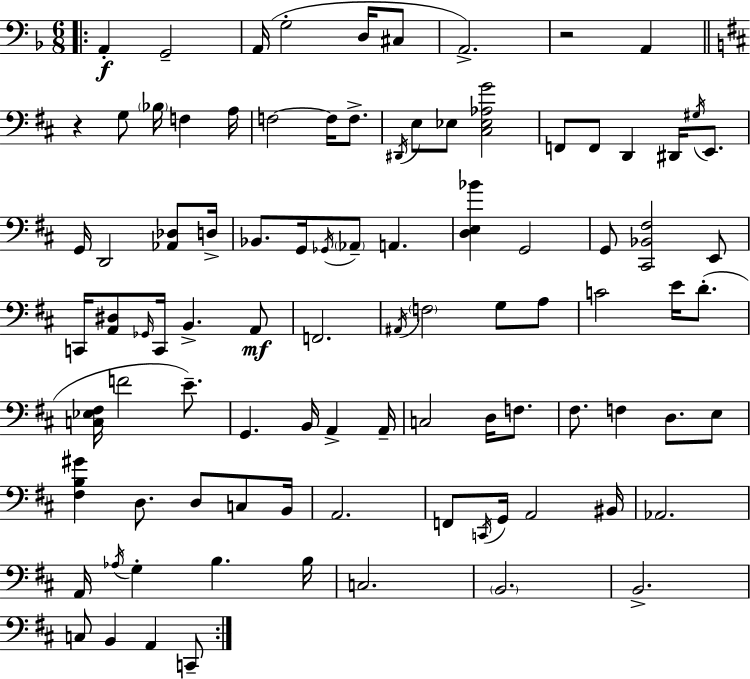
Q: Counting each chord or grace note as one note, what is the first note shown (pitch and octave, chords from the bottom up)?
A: A2